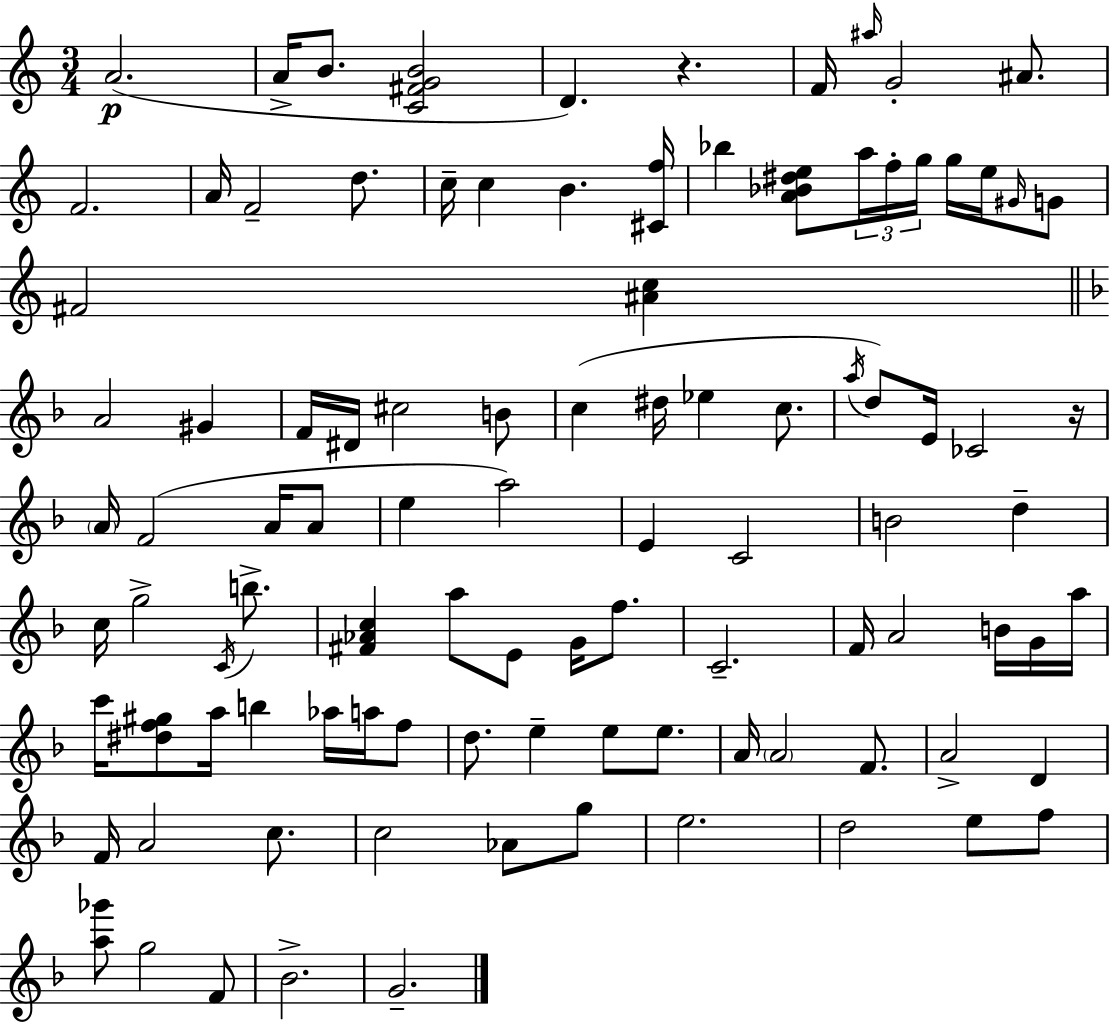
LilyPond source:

{
  \clef treble
  \numericTimeSignature
  \time 3/4
  \key a \minor
  a'2.(\p | a'16-> b'8. <c' fis' g' b'>2 | d'4.) r4. | f'16 \grace { ais''16 } g'2-. ais'8. | \break f'2. | a'16 f'2-- d''8. | c''16-- c''4 b'4. <cis' f''>16 | bes''4 <a' bes' dis'' e''>8 \tuplet 3/2 { a''16 f''16-. g''16 } g''16 e''16 \grace { gis'16 } g'8 | \break fis'2 <ais' c''>4 | \bar "||" \break \key d \minor a'2 gis'4 | f'16 dis'16 cis''2 b'8 | c''4( dis''16 ees''4 c''8. | \acciaccatura { a''16 }) d''8 e'16 ces'2 r16 | \break \parenthesize a'16 f'2( a'16 a'8 | e''4 a''2) | e'4 c'2 | b'2 d''4-- | \break c''16 g''2-> \acciaccatura { c'16 } b''8.-> | <fis' aes' c''>4 a''8 e'8 g'16 f''8. | c'2.-- | f'16 a'2 b'16 g'16 a''16 | \break c'''16 <dis'' f'' gis''>8 a''16 b''4 aes''16 a''16 f''8 | d''8. e''4-- e''8 e''8. | a'16 \parenthesize a'2 f'8. | a'2-> d'4 | \break f'16 a'2 c''8. | c''2 aes'8 g''8 | e''2. | d''2 e''8 f''8 | \break <a'' ges'''>8 g''2 f'8 | bes'2.-> | g'2.-- | \bar "|."
}